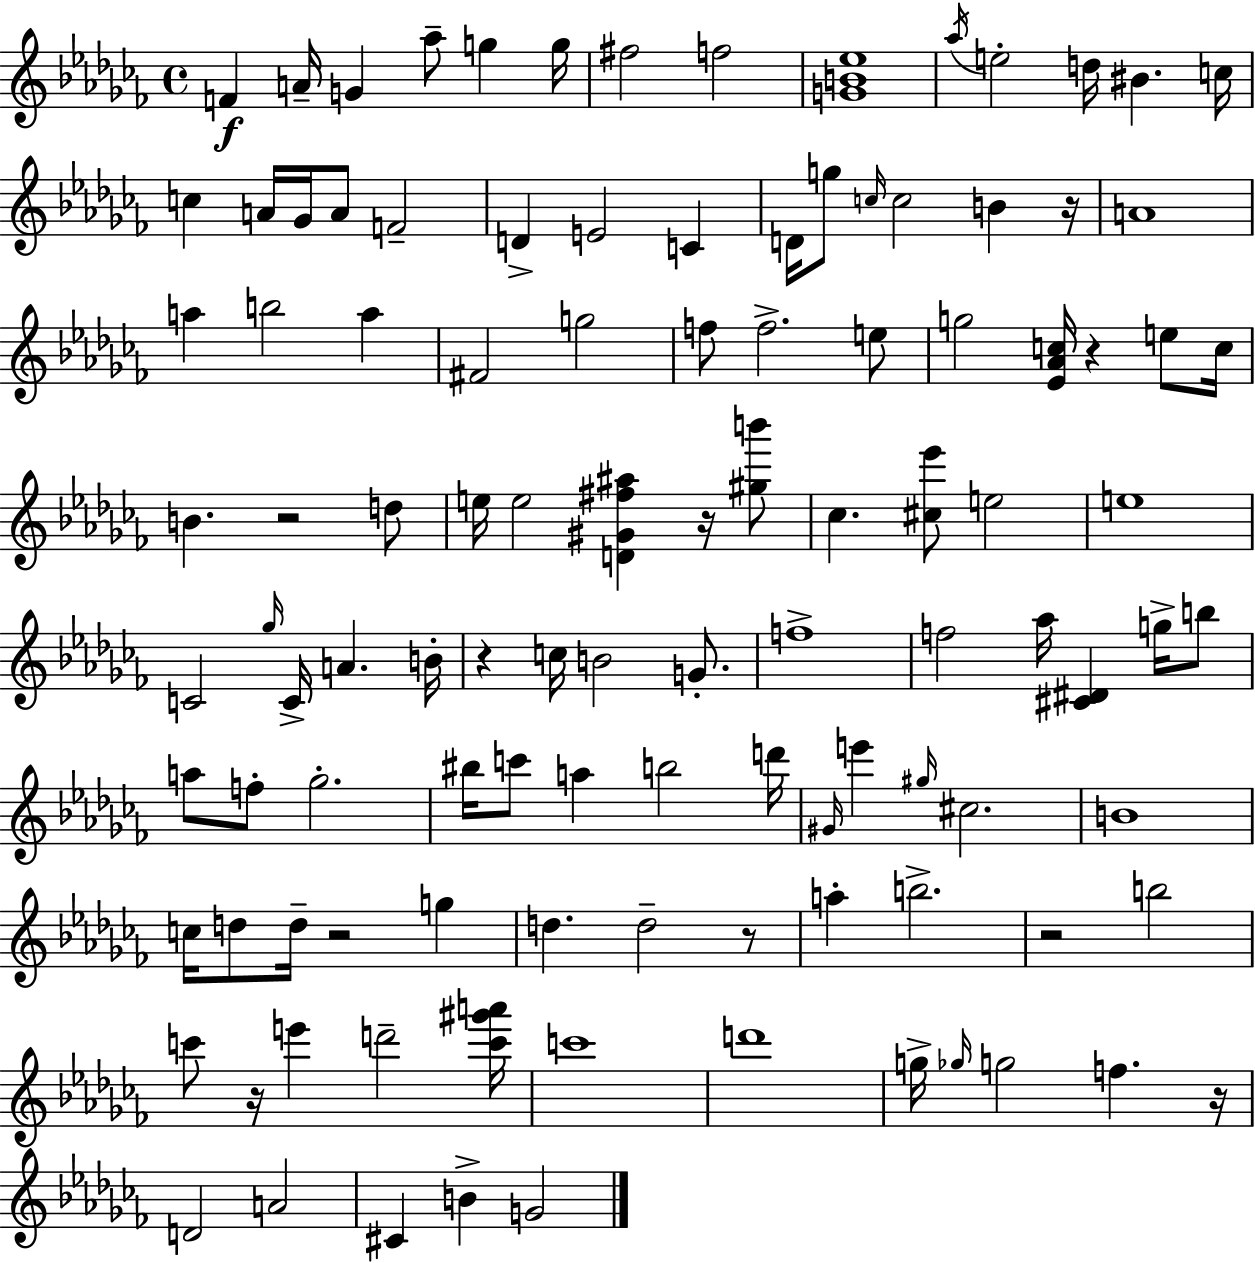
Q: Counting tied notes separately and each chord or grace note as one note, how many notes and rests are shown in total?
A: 111